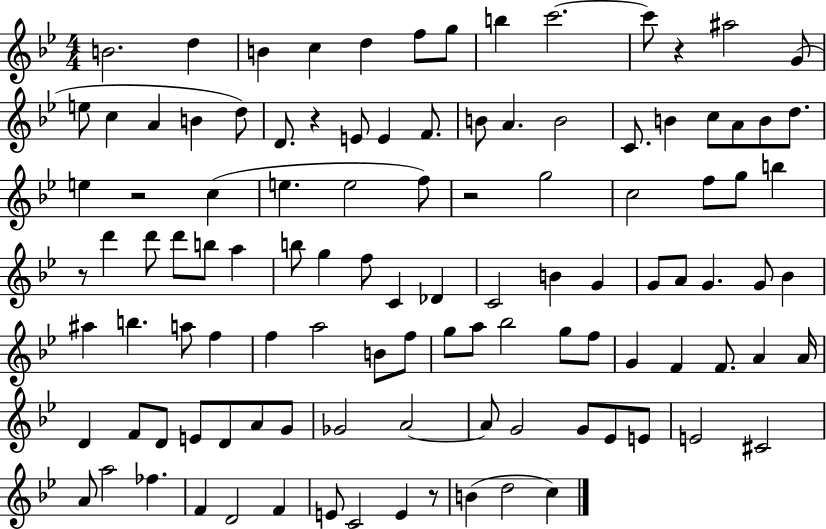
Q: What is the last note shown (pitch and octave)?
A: C5